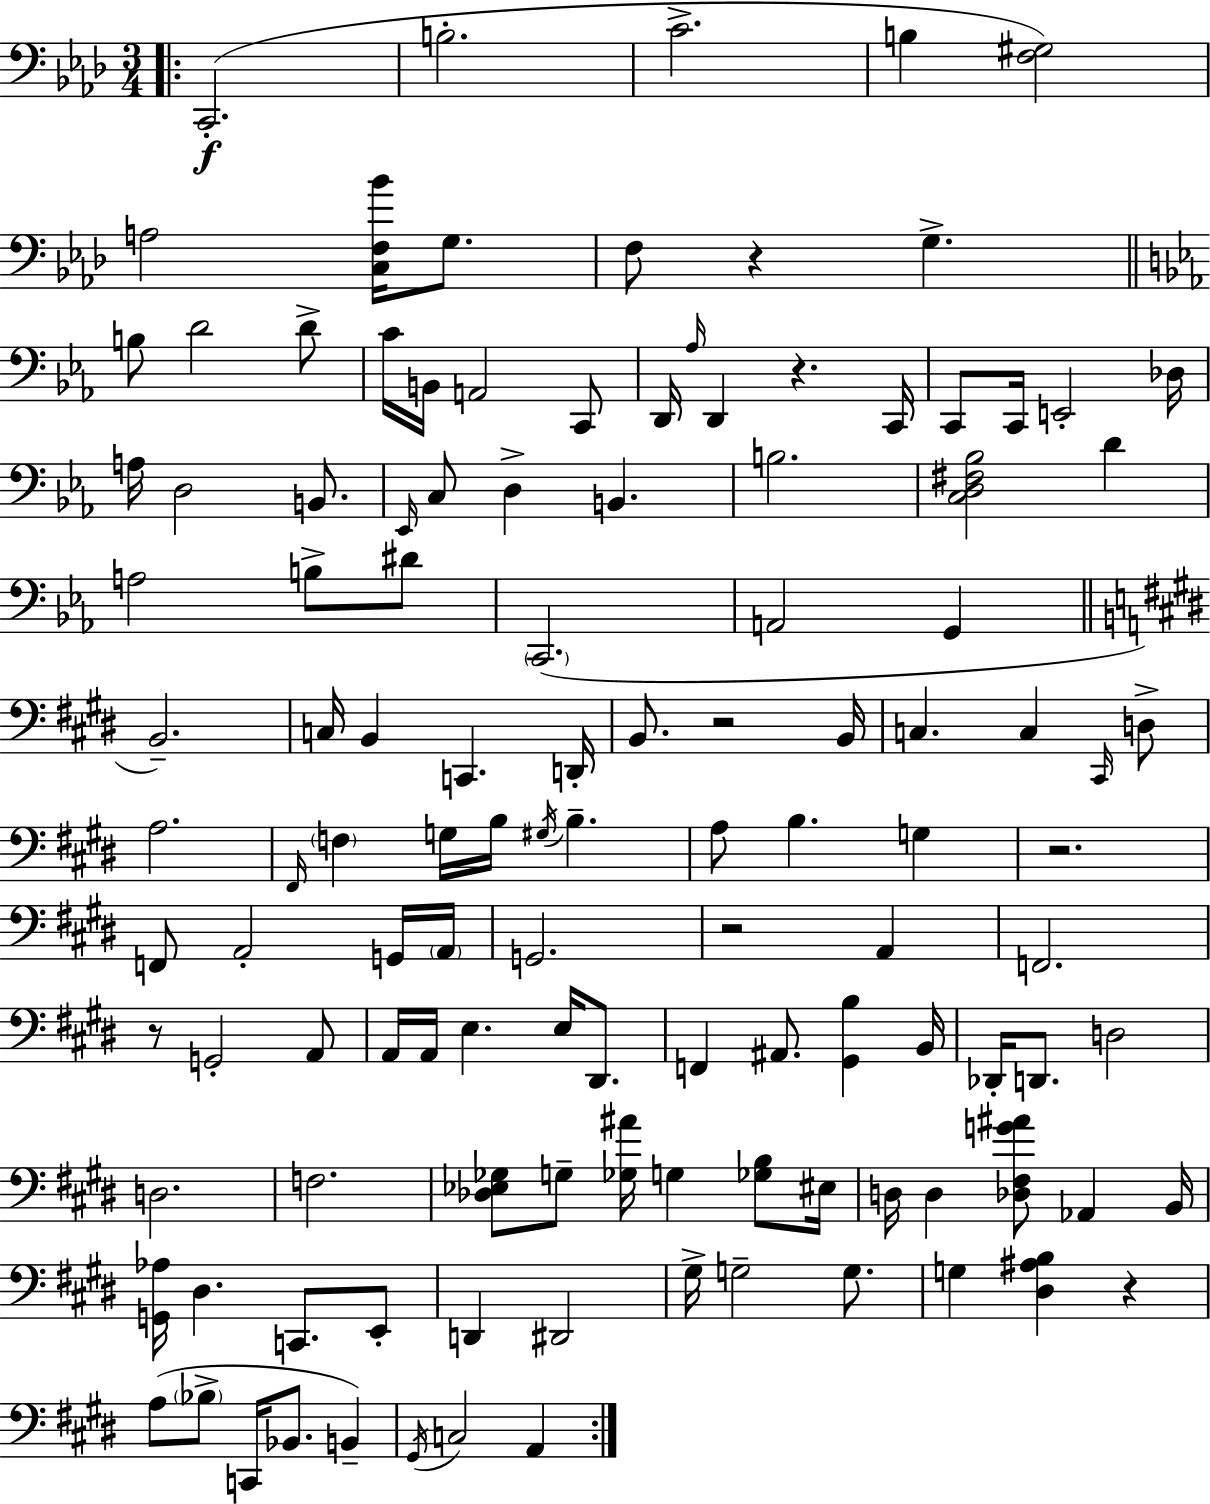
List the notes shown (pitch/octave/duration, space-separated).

C2/h. B3/h. C4/h. B3/q [F3,G#3]/h A3/h [C3,F3,Bb4]/s G3/e. F3/e R/q G3/q. B3/e D4/h D4/e C4/s B2/s A2/h C2/e D2/s {Ab3/s} D2/q R/q. C2/s C2/e C2/s E2/h Db3/s A3/s D3/h B2/e. {Eb2/s} C3/e D3/q B2/q. B3/h. [C3,D3,F#3,Bb3]/h D4/q A3/h B3/e D#4/e C2/h. A2/h G2/q B2/h. C3/s B2/q C2/q. D2/s B2/e. R/h B2/s C3/q. C3/q {C#2/s} D3/e A3/h. {F#2/s} F3/q G3/s B3/s {G#3/s} B3/q. A3/e B3/q. G3/q R/h. F2/e A2/h G2/s A2/s G2/h. R/h A2/q F2/h. R/e G2/h A2/e A2/s A2/s E3/q. E3/s D#2/e. F2/q A#2/e. [G#2,B3]/q B2/s Db2/s D2/e. D3/h D3/h. F3/h. [Db3,Eb3,Gb3]/e G3/e [Gb3,A#4]/s G3/q [Gb3,B3]/e E#3/s D3/s D3/q [Db3,F#3,G4,A#4]/e Ab2/q B2/s [G2,Ab3]/s D#3/q. C2/e. E2/e D2/q D#2/h G#3/s G3/h G3/e. G3/q [D#3,A#3,B3]/q R/q A3/e Bb3/e C2/s Bb2/e. B2/q {G#2/s} C3/h A2/q